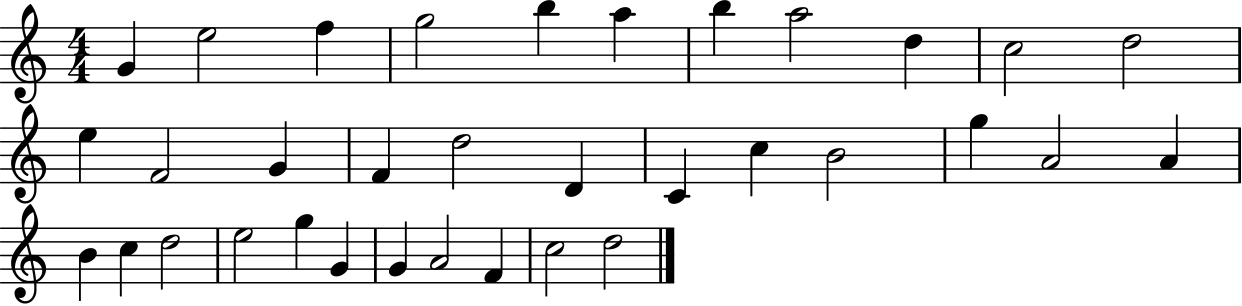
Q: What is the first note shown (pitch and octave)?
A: G4